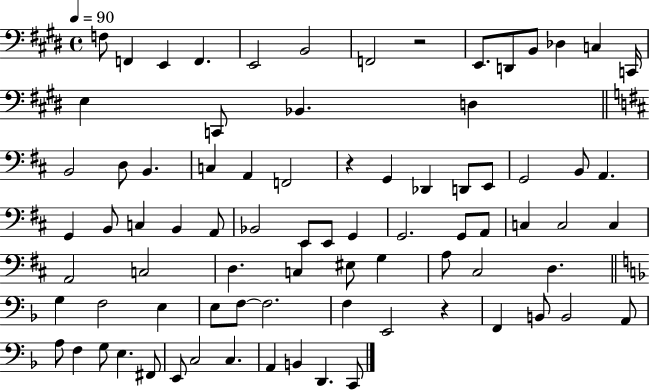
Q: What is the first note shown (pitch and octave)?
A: F3